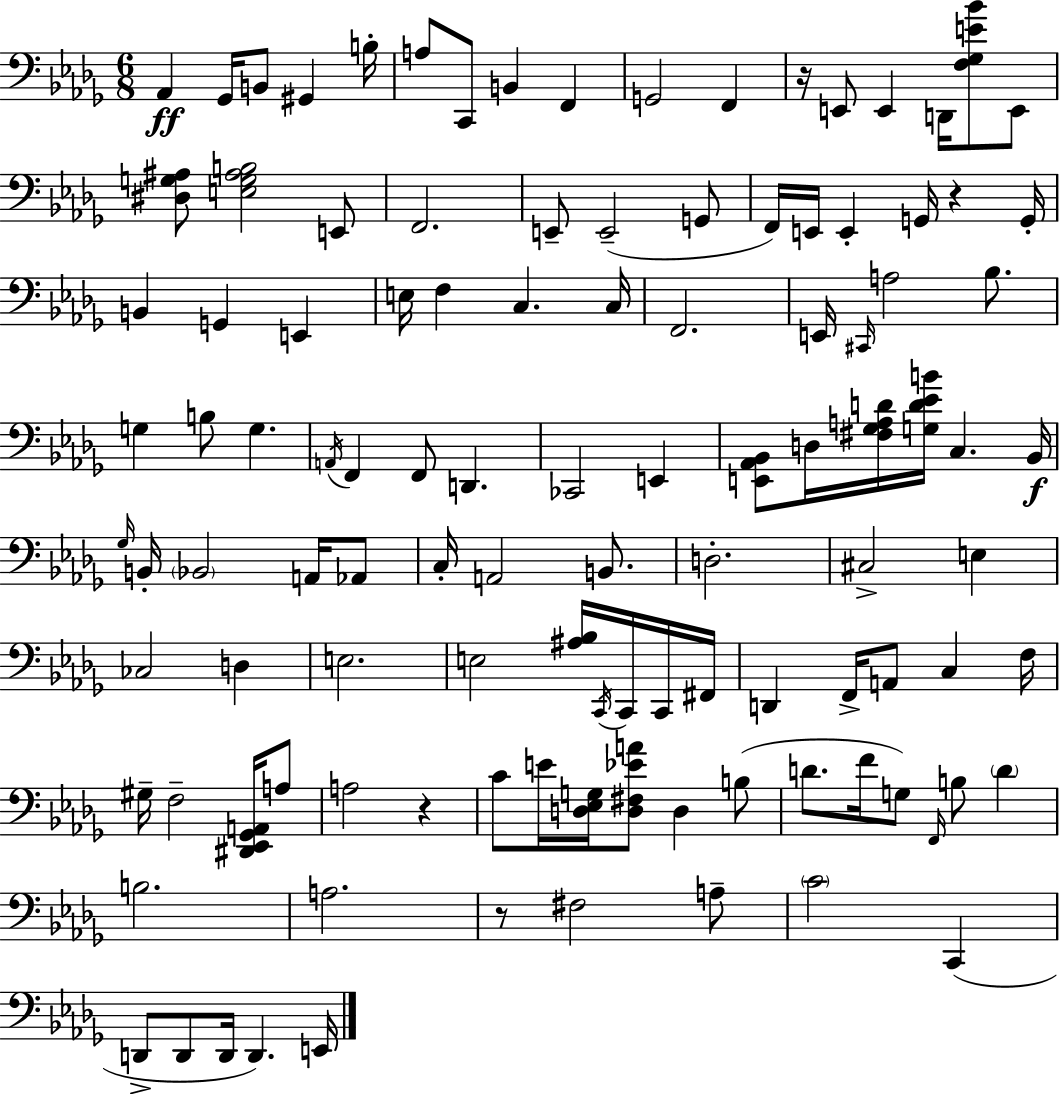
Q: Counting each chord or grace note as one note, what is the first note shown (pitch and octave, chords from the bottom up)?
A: Ab2